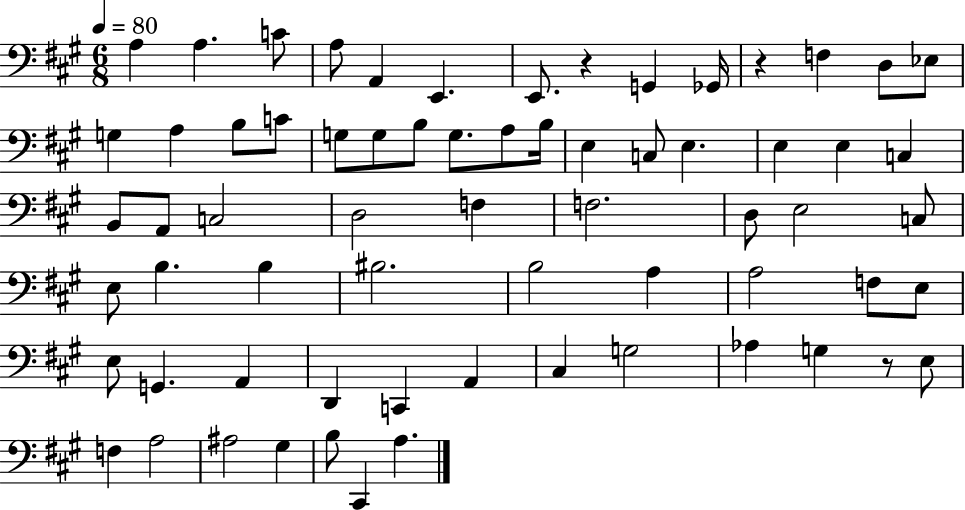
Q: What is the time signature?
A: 6/8